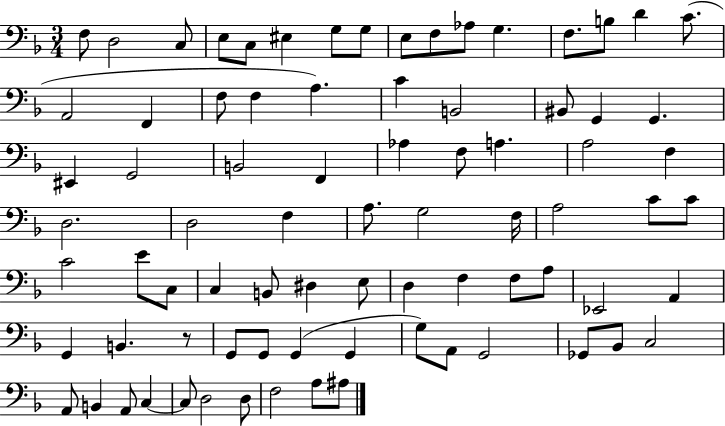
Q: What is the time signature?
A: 3/4